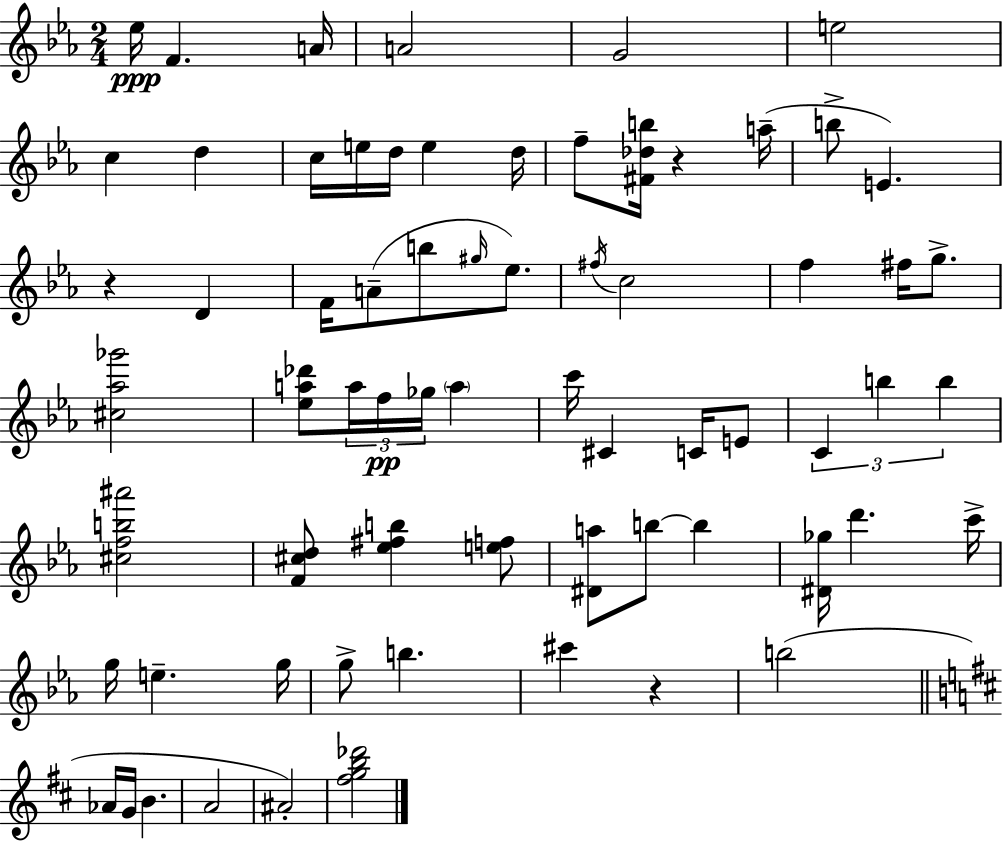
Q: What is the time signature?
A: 2/4